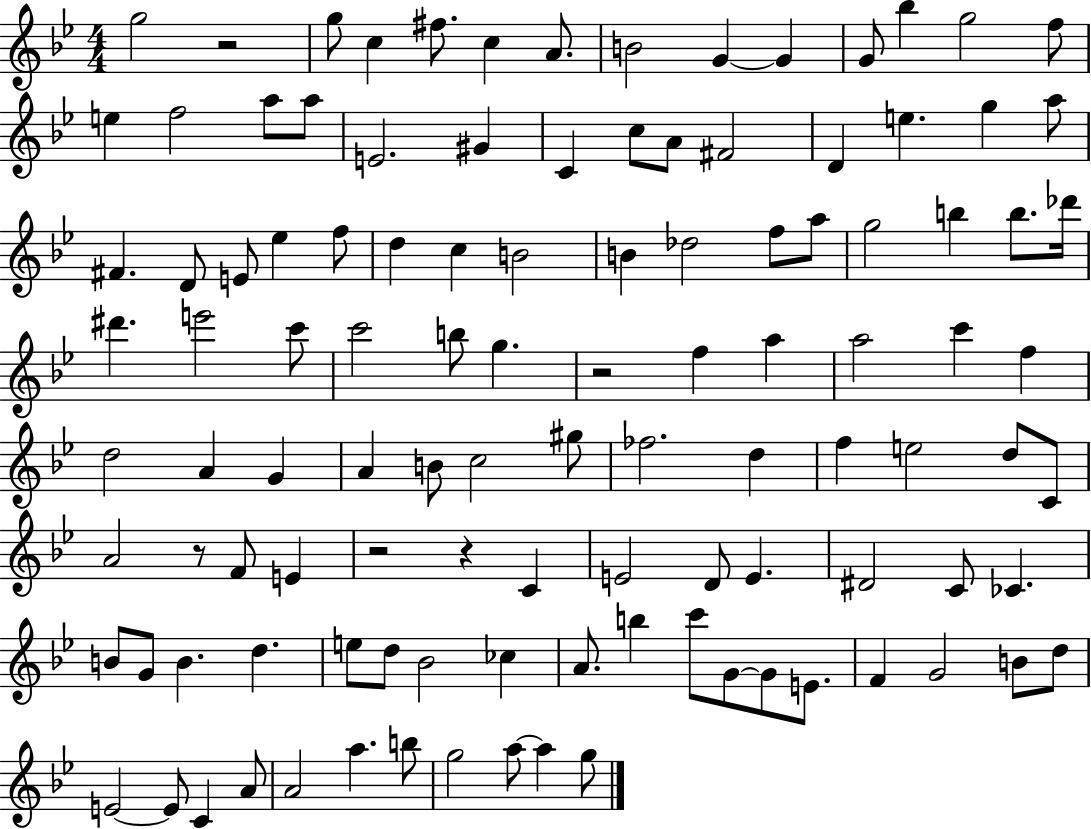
{
  \clef treble
  \numericTimeSignature
  \time 4/4
  \key bes \major
  g''2 r2 | g''8 c''4 fis''8. c''4 a'8. | b'2 g'4~ g'4 | g'8 bes''4 g''2 f''8 | \break e''4 f''2 a''8 a''8 | e'2. gis'4 | c'4 c''8 a'8 fis'2 | d'4 e''4. g''4 a''8 | \break fis'4. d'8 e'8 ees''4 f''8 | d''4 c''4 b'2 | b'4 des''2 f''8 a''8 | g''2 b''4 b''8. des'''16 | \break dis'''4. e'''2 c'''8 | c'''2 b''8 g''4. | r2 f''4 a''4 | a''2 c'''4 f''4 | \break d''2 a'4 g'4 | a'4 b'8 c''2 gis''8 | fes''2. d''4 | f''4 e''2 d''8 c'8 | \break a'2 r8 f'8 e'4 | r2 r4 c'4 | e'2 d'8 e'4. | dis'2 c'8 ces'4. | \break b'8 g'8 b'4. d''4. | e''8 d''8 bes'2 ces''4 | a'8. b''4 c'''8 g'8~ g'8 e'8. | f'4 g'2 b'8 d''8 | \break e'2~ e'8 c'4 a'8 | a'2 a''4. b''8 | g''2 a''8~ a''4 g''8 | \bar "|."
}